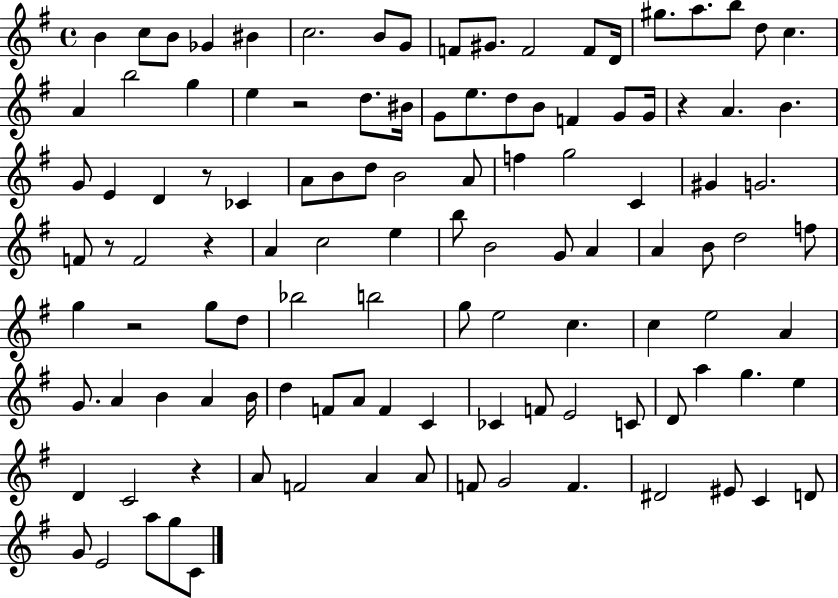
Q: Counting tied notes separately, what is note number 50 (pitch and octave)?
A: A4